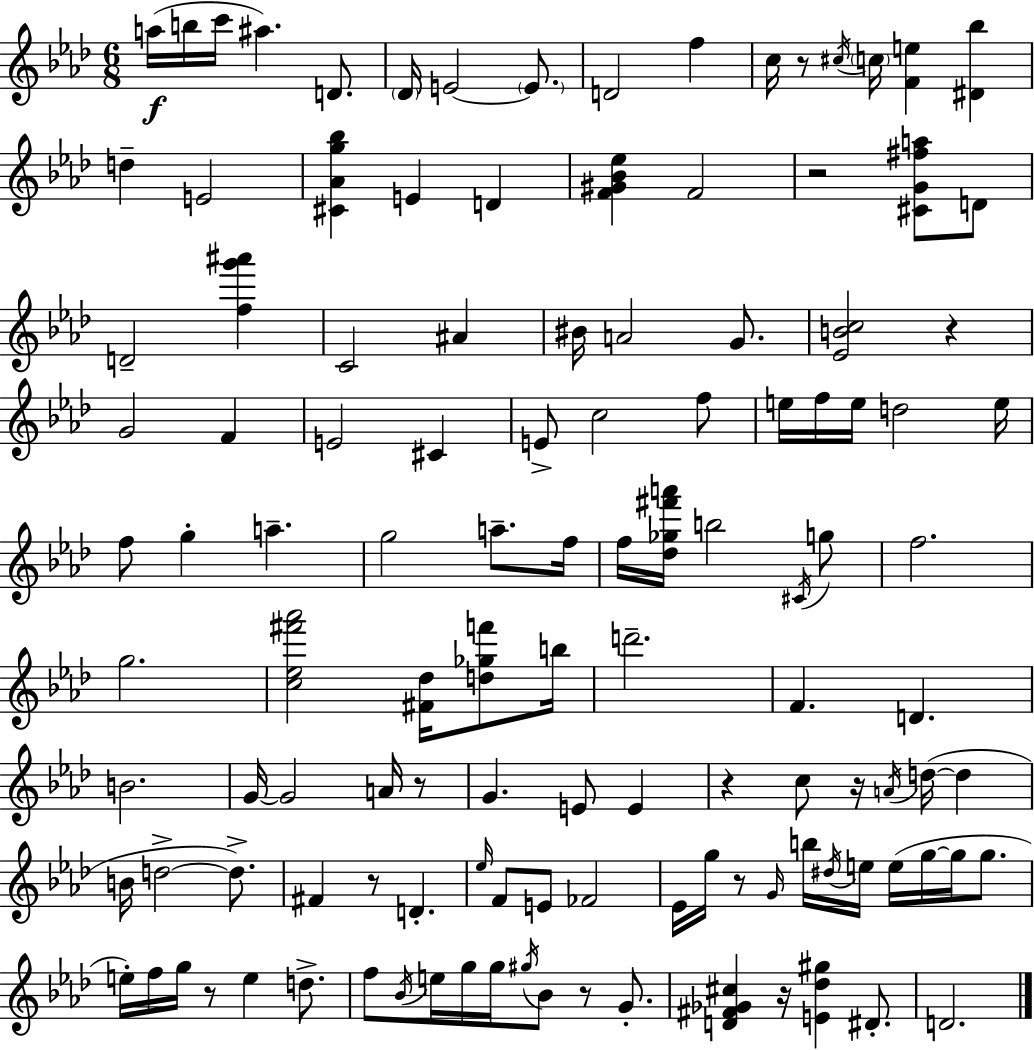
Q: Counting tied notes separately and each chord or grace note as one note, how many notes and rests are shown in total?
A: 122